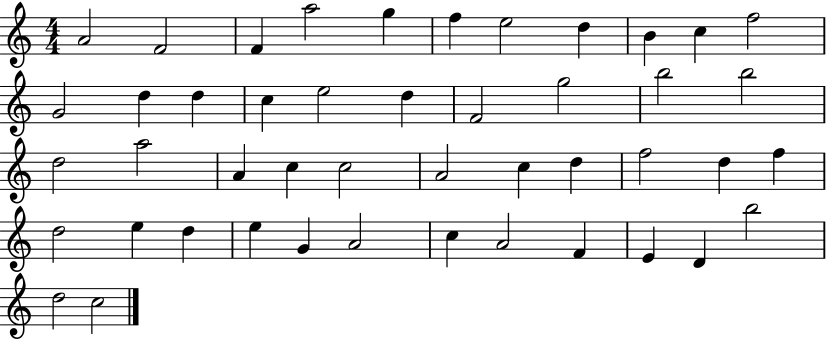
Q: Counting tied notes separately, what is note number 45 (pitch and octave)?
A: D5